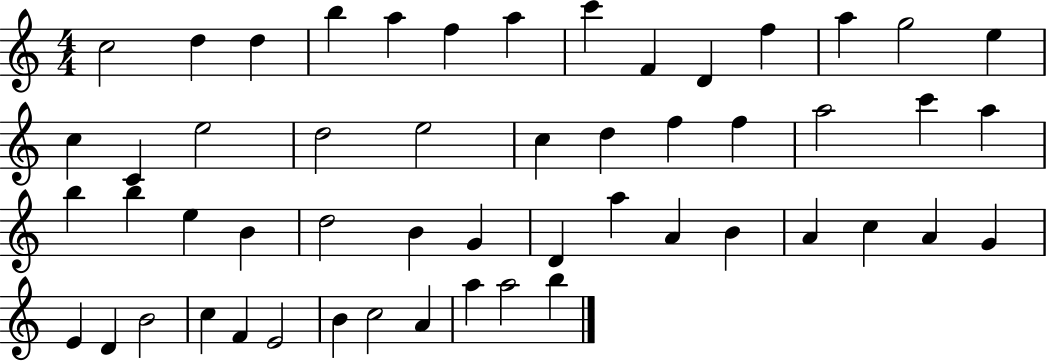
{
  \clef treble
  \numericTimeSignature
  \time 4/4
  \key c \major
  c''2 d''4 d''4 | b''4 a''4 f''4 a''4 | c'''4 f'4 d'4 f''4 | a''4 g''2 e''4 | \break c''4 c'4 e''2 | d''2 e''2 | c''4 d''4 f''4 f''4 | a''2 c'''4 a''4 | \break b''4 b''4 e''4 b'4 | d''2 b'4 g'4 | d'4 a''4 a'4 b'4 | a'4 c''4 a'4 g'4 | \break e'4 d'4 b'2 | c''4 f'4 e'2 | b'4 c''2 a'4 | a''4 a''2 b''4 | \break \bar "|."
}